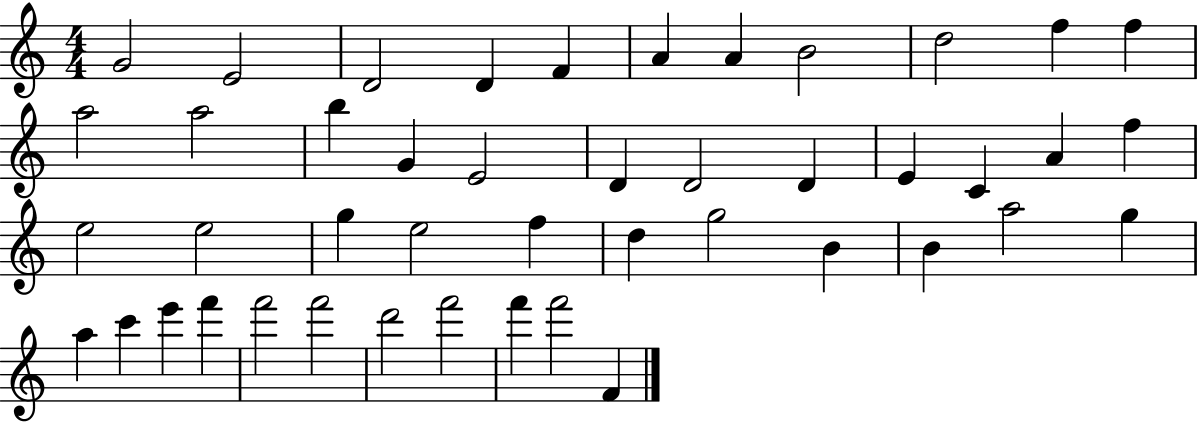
G4/h E4/h D4/h D4/q F4/q A4/q A4/q B4/h D5/h F5/q F5/q A5/h A5/h B5/q G4/q E4/h D4/q D4/h D4/q E4/q C4/q A4/q F5/q E5/h E5/h G5/q E5/h F5/q D5/q G5/h B4/q B4/q A5/h G5/q A5/q C6/q E6/q F6/q F6/h F6/h D6/h F6/h F6/q F6/h F4/q